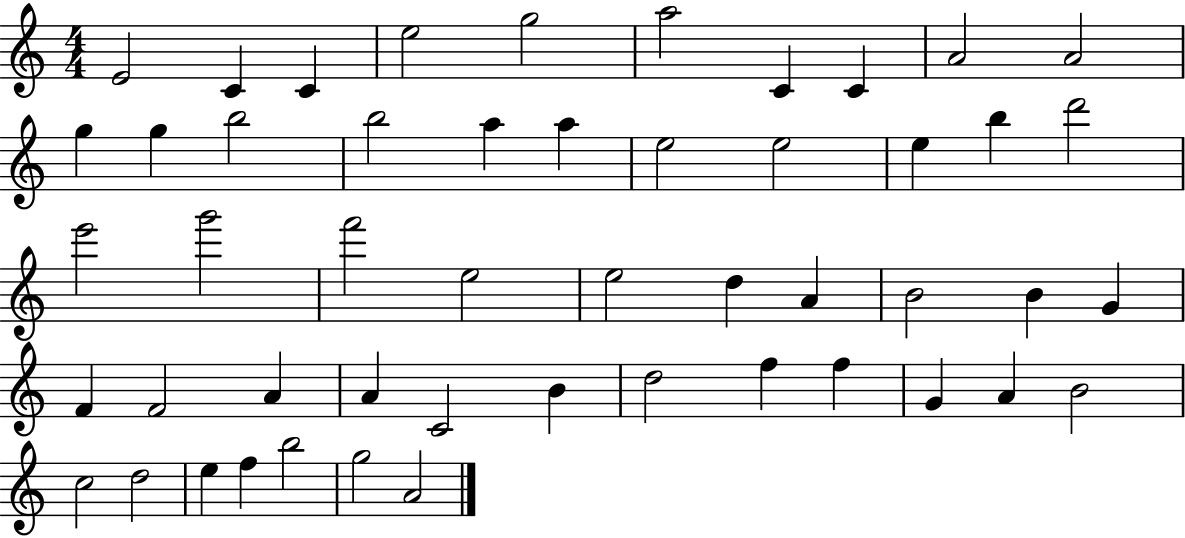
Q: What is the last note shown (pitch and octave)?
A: A4